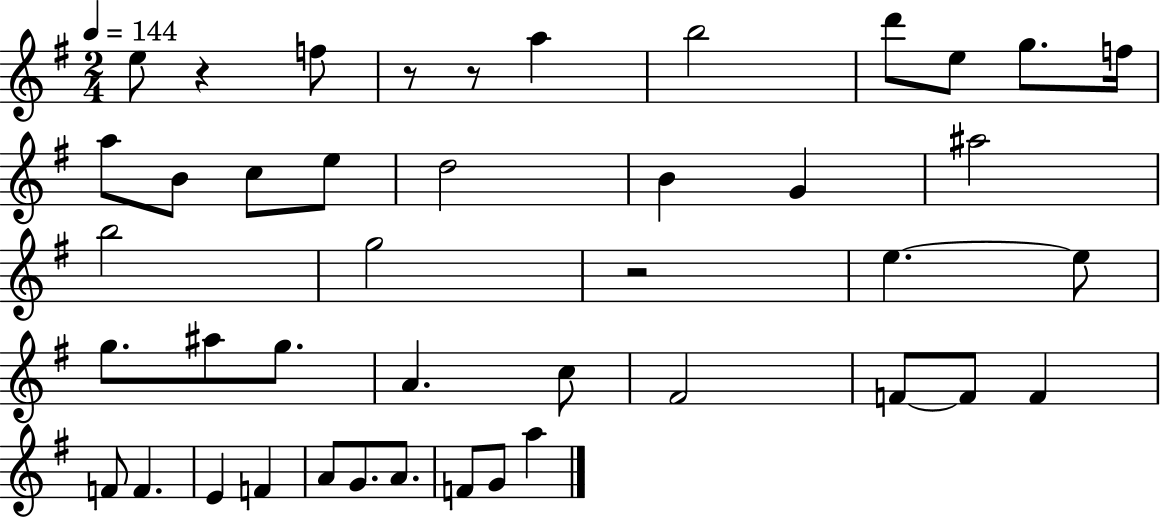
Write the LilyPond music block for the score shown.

{
  \clef treble
  \numericTimeSignature
  \time 2/4
  \key g \major
  \tempo 4 = 144
  e''8 r4 f''8 | r8 r8 a''4 | b''2 | d'''8 e''8 g''8. f''16 | \break a''8 b'8 c''8 e''8 | d''2 | b'4 g'4 | ais''2 | \break b''2 | g''2 | r2 | e''4.~ e''8 | \break g''8. ais''8 g''8. | a'4. c''8 | fis'2 | f'8~ f'8 f'4 | \break f'8 f'4. | e'4 f'4 | a'8 g'8. a'8. | f'8 g'8 a''4 | \break \bar "|."
}